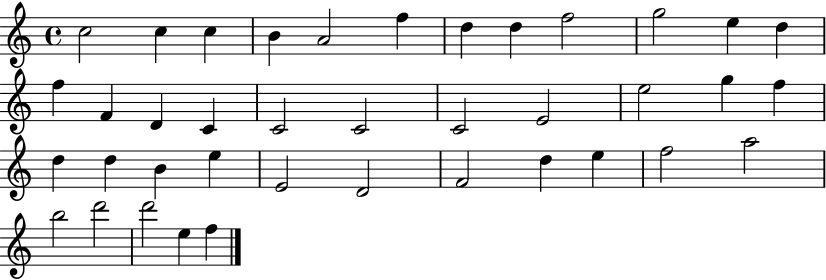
C5/h C5/q C5/q B4/q A4/h F5/q D5/q D5/q F5/h G5/h E5/q D5/q F5/q F4/q D4/q C4/q C4/h C4/h C4/h E4/h E5/h G5/q F5/q D5/q D5/q B4/q E5/q E4/h D4/h F4/h D5/q E5/q F5/h A5/h B5/h D6/h D6/h E5/q F5/q